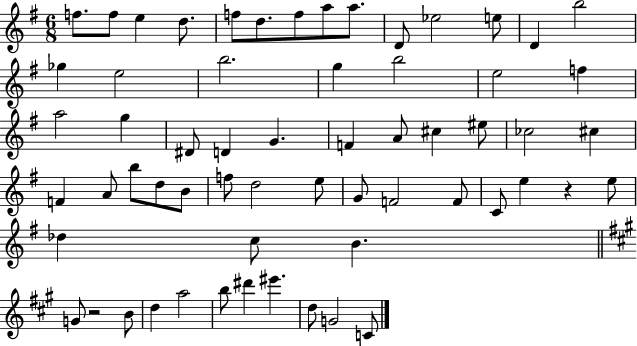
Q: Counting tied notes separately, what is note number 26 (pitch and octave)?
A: G4